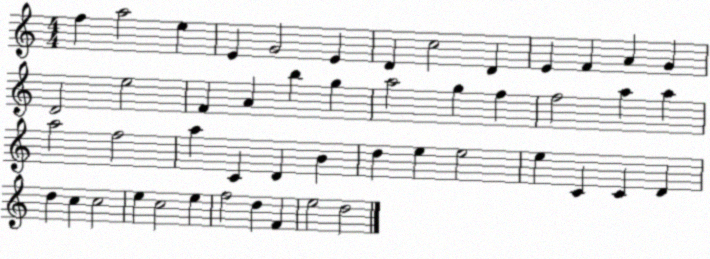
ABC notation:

X:1
T:
M:4/4
L:1/8
K:C
f2 a4 e2 | E2 G4 E2 | D2 c4 D2 | E2 F2 A2 G2 |
D4 e4 | F2 A2 b2 g2 | a4 g2 f2 | f4 a2 a2 |
a4 f4 | a2 C2 D2 B2 | d2 e2 e4 | e2 C2 C2 D2 |
d2 c2 c4 | e2 c4 e2 | f4 d2 F2 | e4 d4 |]